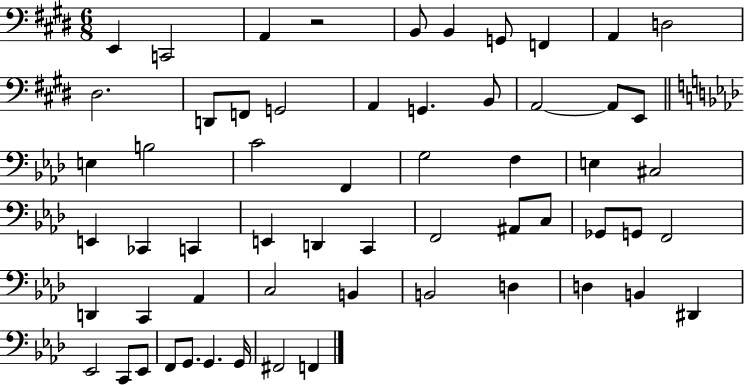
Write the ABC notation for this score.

X:1
T:
M:6/8
L:1/8
K:E clef=bass
E,,2 =C,,4 | A,,2 z4 | B,, B,,2 =G,, =F,,2 | A,,2 =D,4 |
D,6 | =D,, =F,, =G,,4 | A,,2 =G,,3 B,, | A,,4- A,, E,, ||
K:Ab clef=bass
=E,2 =B,4 | C4 F,,2 | G,4 F,2 | =E,2 ^C,4 |
=E,,2 _C,,2 =C,,2 | =E,,2 =D,,2 C,,2 | F,,4 ^A,, C, | _G,, =G,, F,,4 |
=D,,2 C,,2 A,,2 | C,4 =B,,2 | =B,,4 =D,2 | =D,2 =B,,2 ^D,,2 |
E,,4 C,, E,, | F,, G,,3/2 G,,3 G,,/2 | ^F,,4 =F,,2 |]